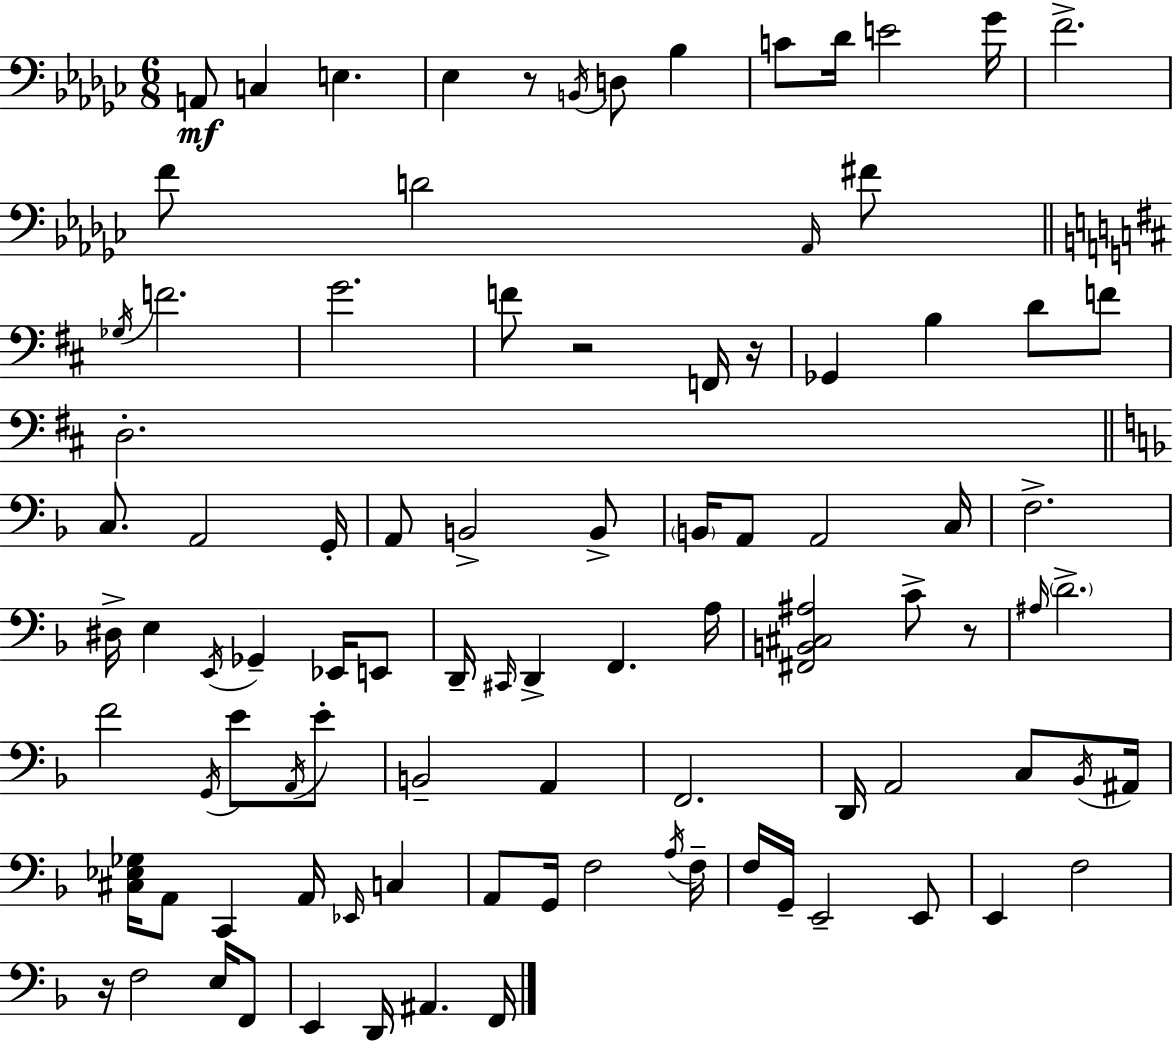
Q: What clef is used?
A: bass